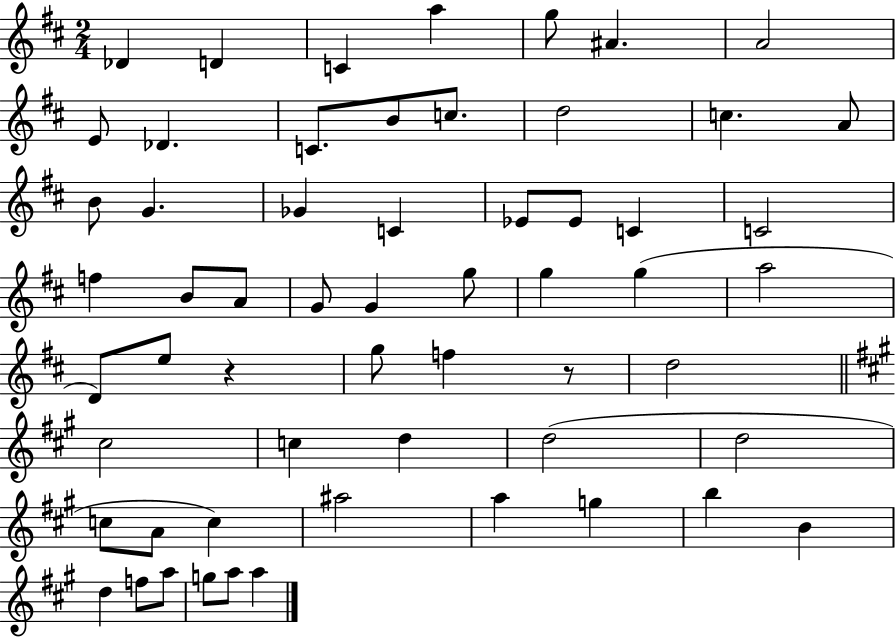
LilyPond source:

{
  \clef treble
  \numericTimeSignature
  \time 2/4
  \key d \major
  des'4 d'4 | c'4 a''4 | g''8 ais'4. | a'2 | \break e'8 des'4. | c'8. b'8 c''8. | d''2 | c''4. a'8 | \break b'8 g'4. | ges'4 c'4 | ees'8 ees'8 c'4 | c'2 | \break f''4 b'8 a'8 | g'8 g'4 g''8 | g''4 g''4( | a''2 | \break d'8) e''8 r4 | g''8 f''4 r8 | d''2 | \bar "||" \break \key a \major cis''2 | c''4 d''4 | d''2( | d''2 | \break c''8 a'8 c''4) | ais''2 | a''4 g''4 | b''4 b'4 | \break d''4 f''8 a''8 | g''8 a''8 a''4 | \bar "|."
}